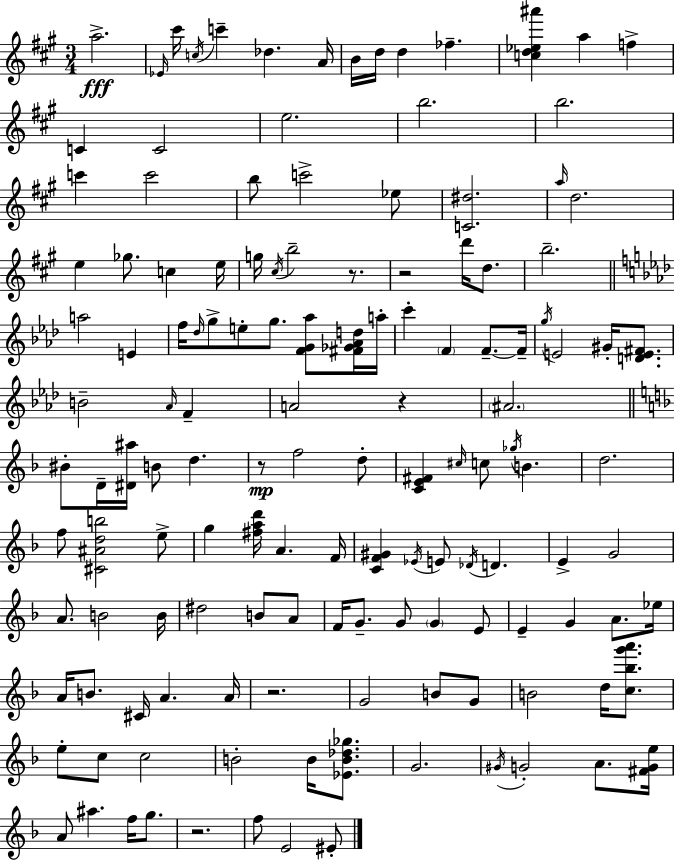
{
  \clef treble
  \numericTimeSignature
  \time 3/4
  \key a \major
  a''2.->\fff | \grace { ees'16 } cis'''16 \acciaccatura { c''16 } c'''4-- des''4. a'16 | b'16 d''16 d''4 fes''4.-- | <c'' d'' ees'' ais'''>4 a''4 f''4-> | \break c'4 c'2 | e''2. | b''2. | b''2. | \break c'''4 c'''2 | b''8 c'''2-> ees''8 | <c' dis''>2. | \grace { a''16 } d''2. | \break e''4 ges''8. c''4 e''16 | g''16 \acciaccatura { cis''16 } b''2-- r8. | r2 d'''16 d''8. | b''2.-- | \break \bar "||" \break \key aes \major a''2 e'4 | f''16 \grace { des''16 } g''8-> e''8-. g''8. <f' g' aes''>8 <fis' ges' aes' d''>16 a''16-. | c'''4-. \parenthesize f'4 f'8.--~ f'16-- | \acciaccatura { g''16 } e'2 gis'16-. <d' e' fis'>8. | \break b'2-- \grace { aes'16 } f'4-- | a'2 r4 | \parenthesize ais'2. | \bar "||" \break \key f \major bis'8-. d'16-- <dis' ais''>16 b'8 d''4. | r8\mp f''2 d''8-. | <c' e' fis'>4 \grace { cis''16 } c''8 \acciaccatura { ges''16 } b'4. | d''2. | \break f''8 <cis' ais' d'' b''>2 e''8-> | g''4 <fis'' a'' d'''>16 a'4. f'16 | <c' f' gis'>4 \acciaccatura { ees'16 } e'8 \acciaccatura { des'16 } d'4. | e'4-> g'2 | \break a'8. b'2 b'16 | dis''2 b'8 a'8 | f'16 g'8.-- g'8 \parenthesize g'4 e'8 | e'4-- g'4 a'8. ees''16 | \break a'16 b'8. cis'16 a'4. a'16 | r2. | g'2 b'8 g'8 | b'2 d''16 <c'' bes'' g''' a'''>8. | \break e''8-. c''8 c''2 | b'2-. b'16 <ees' b' des'' ges''>8. | g'2. | \acciaccatura { gis'16 } g'2-. a'8. <fis' g' e''>16 | \break a'8 ais''4. f''16 g''8. | r2. | f''8 e'2 eis'8-. | \bar "|."
}